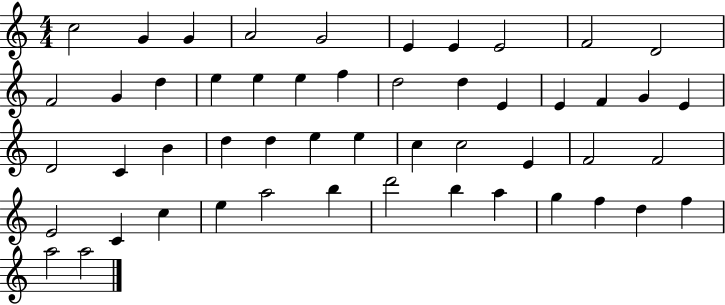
X:1
T:
M:4/4
L:1/8
K:C
c4 G2 G2 | A4 G4 | E2 E2 E4 | F4 D4 |
F4 G2 d2 | e2 e2 e2 f2 | d4 d2 E2 | E2 F2 G2 E2 |
D4 C2 B2 | d2 d2 e2 e2 | c2 c4 E2 | F4 F4 |
E4 C2 c2 | e2 a4 b2 | d'4 b2 a2 | g2 f2 d2 f2 |
a4 a4 |]